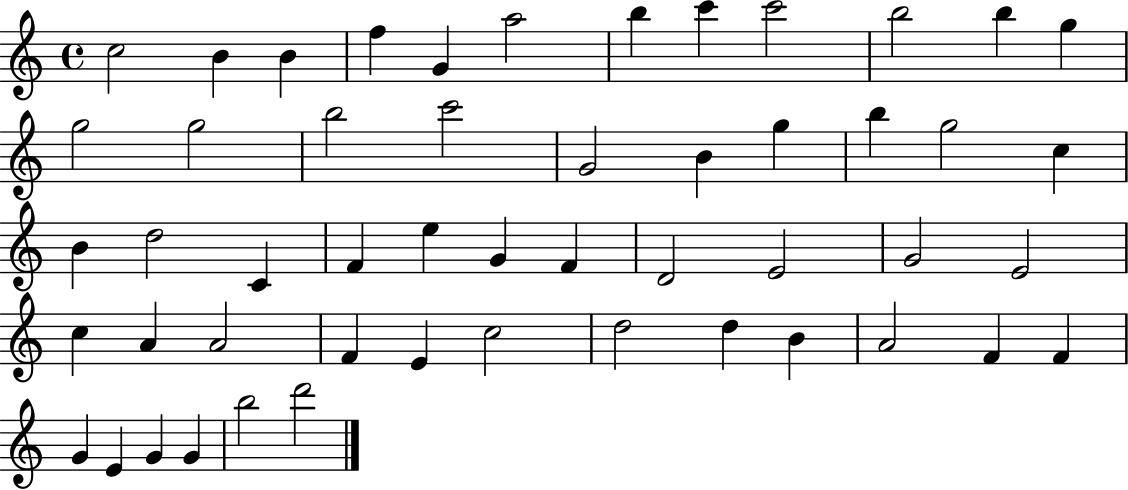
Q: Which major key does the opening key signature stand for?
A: C major